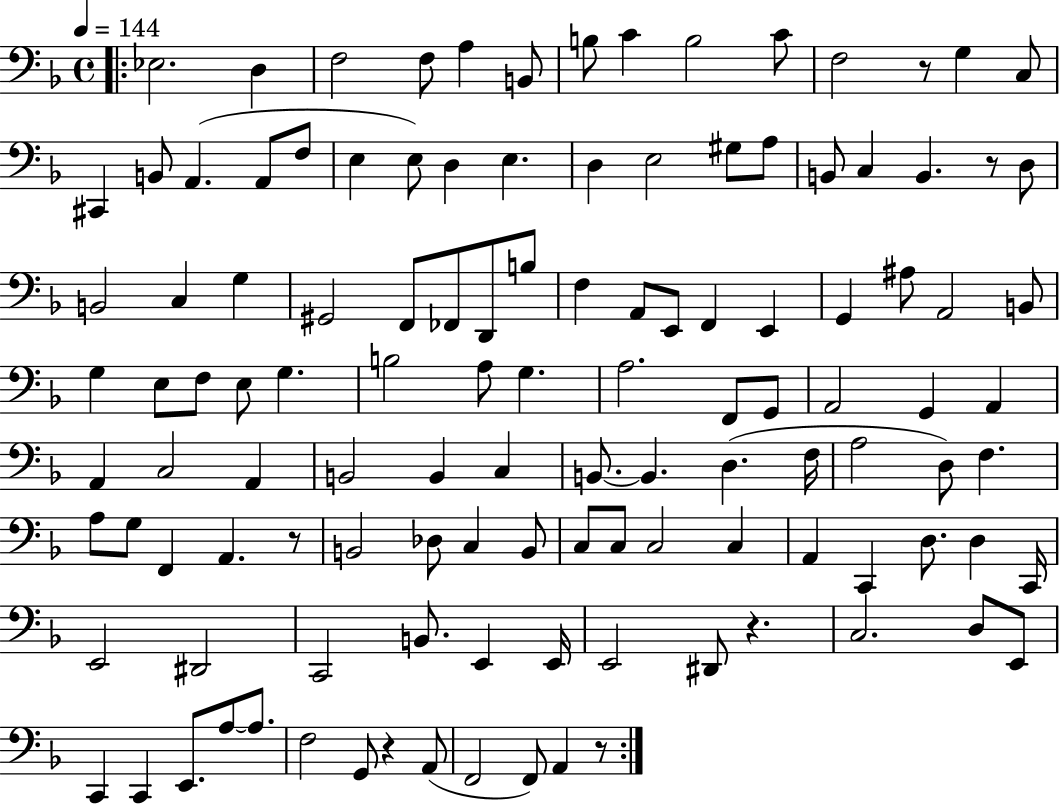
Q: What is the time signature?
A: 4/4